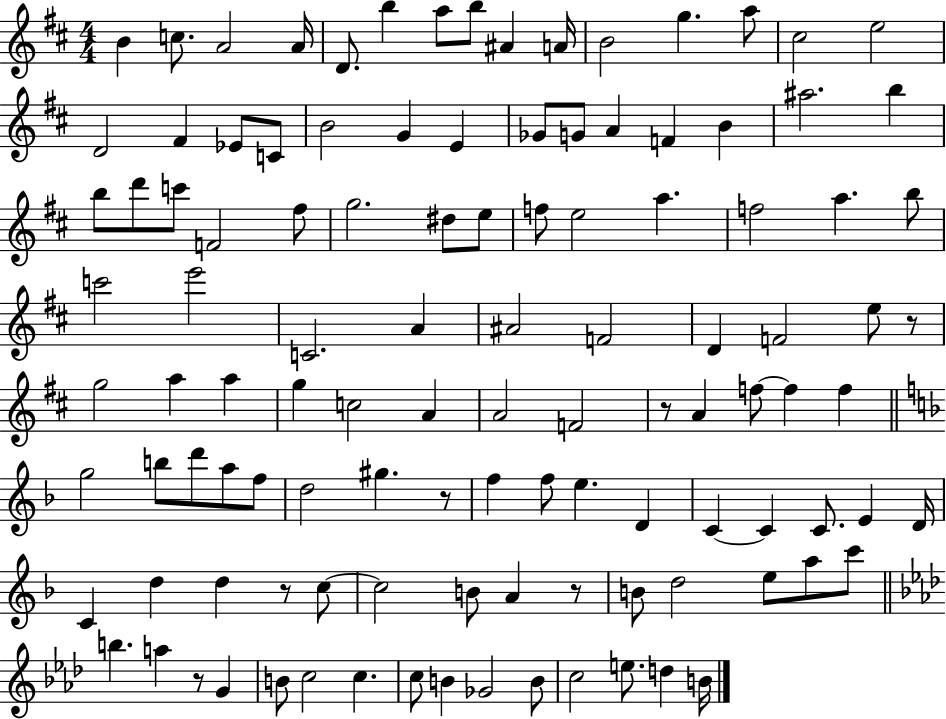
B4/q C5/e. A4/h A4/s D4/e. B5/q A5/e B5/e A#4/q A4/s B4/h G5/q. A5/e C#5/h E5/h D4/h F#4/q Eb4/e C4/e B4/h G4/q E4/q Gb4/e G4/e A4/q F4/q B4/q A#5/h. B5/q B5/e D6/e C6/e F4/h F#5/e G5/h. D#5/e E5/e F5/e E5/h A5/q. F5/h A5/q. B5/e C6/h E6/h C4/h. A4/q A#4/h F4/h D4/q F4/h E5/e R/e G5/h A5/q A5/q G5/q C5/h A4/q A4/h F4/h R/e A4/q F5/e F5/q F5/q G5/h B5/e D6/e A5/e F5/e D5/h G#5/q. R/e F5/q F5/e E5/q. D4/q C4/q C4/q C4/e. E4/q D4/s C4/q D5/q D5/q R/e C5/e C5/h B4/e A4/q R/e B4/e D5/h E5/e A5/e C6/e B5/q. A5/q R/e G4/q B4/e C5/h C5/q. C5/e B4/q Gb4/h B4/e C5/h E5/e. D5/q B4/s